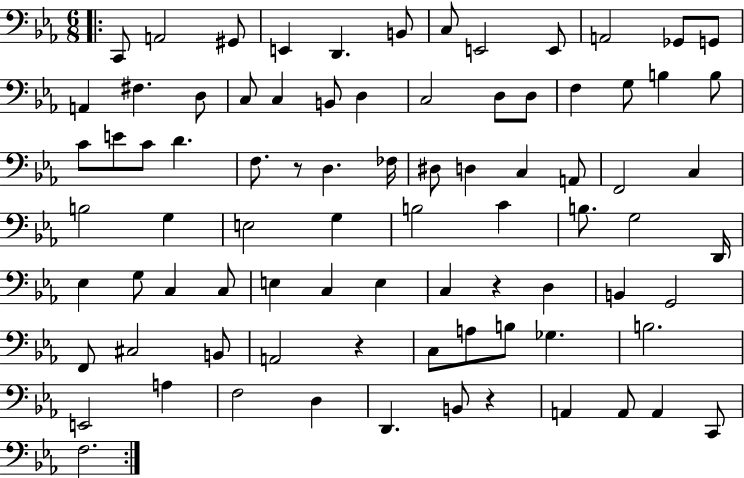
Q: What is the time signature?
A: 6/8